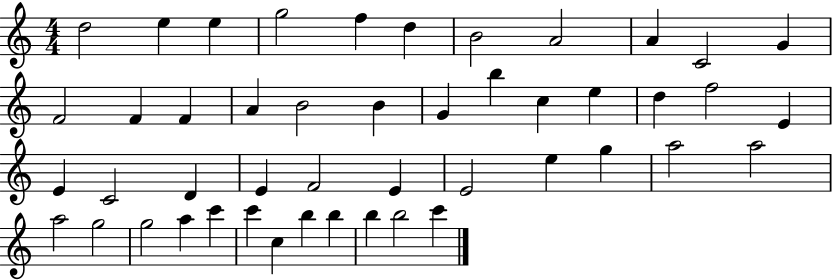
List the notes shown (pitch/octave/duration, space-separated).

D5/h E5/q E5/q G5/h F5/q D5/q B4/h A4/h A4/q C4/h G4/q F4/h F4/q F4/q A4/q B4/h B4/q G4/q B5/q C5/q E5/q D5/q F5/h E4/q E4/q C4/h D4/q E4/q F4/h E4/q E4/h E5/q G5/q A5/h A5/h A5/h G5/h G5/h A5/q C6/q C6/q C5/q B5/q B5/q B5/q B5/h C6/q